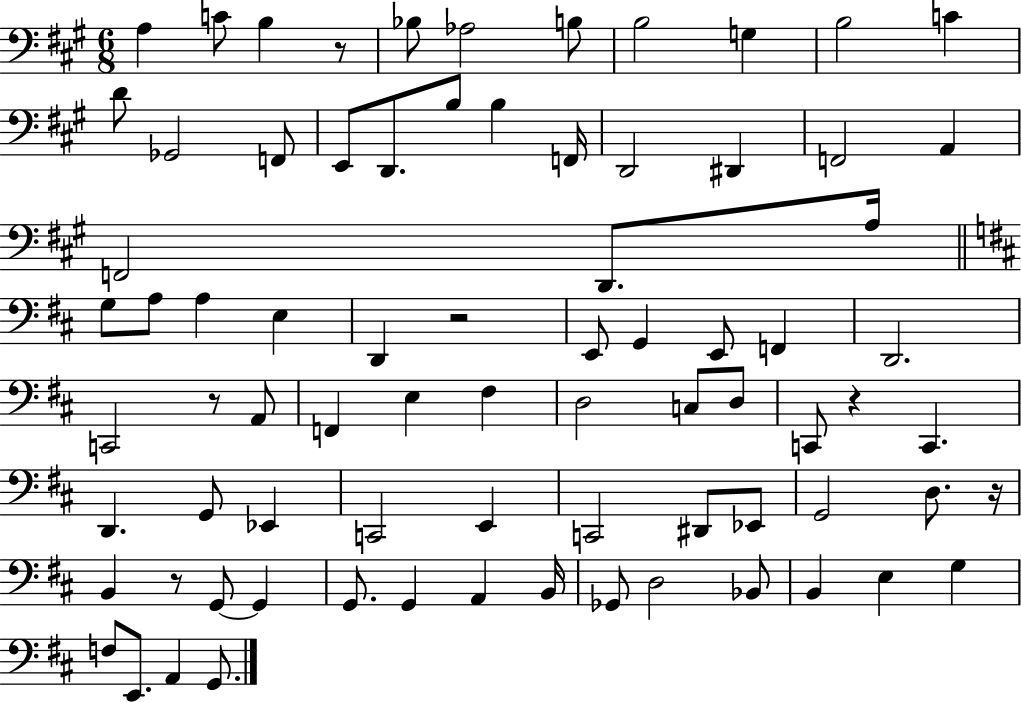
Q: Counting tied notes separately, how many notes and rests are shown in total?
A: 78